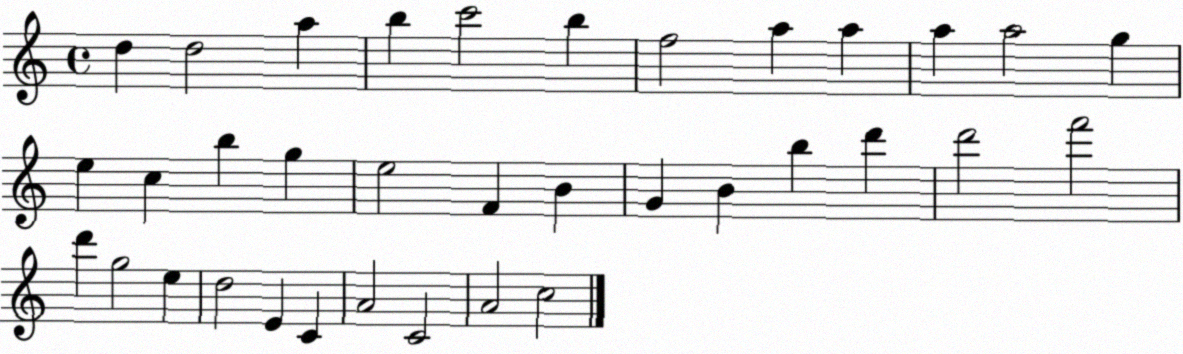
X:1
T:
M:C
L:1/8
K:C
d2 d4 a2 | b2 c'4 b2 | f4 a2 a2 | a2 a4 g2 |
e2 c2 b2 g2 | e4 F2 B2 | G2 B2 b2 d'2 | d'4 f'4 |
d'2 g4 e2 | d4 E2 C2 | A4 C4 | A4 c4 |]